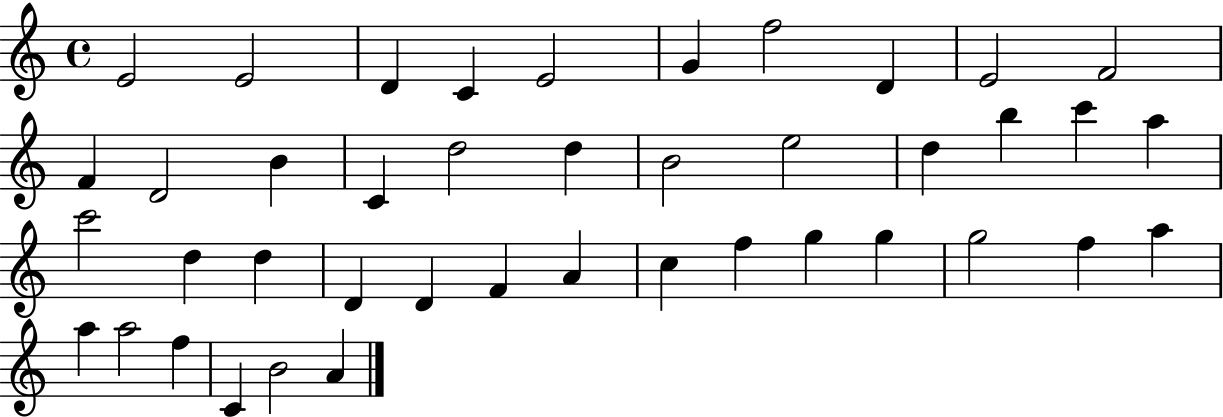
{
  \clef treble
  \time 4/4
  \defaultTimeSignature
  \key c \major
  e'2 e'2 | d'4 c'4 e'2 | g'4 f''2 d'4 | e'2 f'2 | \break f'4 d'2 b'4 | c'4 d''2 d''4 | b'2 e''2 | d''4 b''4 c'''4 a''4 | \break c'''2 d''4 d''4 | d'4 d'4 f'4 a'4 | c''4 f''4 g''4 g''4 | g''2 f''4 a''4 | \break a''4 a''2 f''4 | c'4 b'2 a'4 | \bar "|."
}